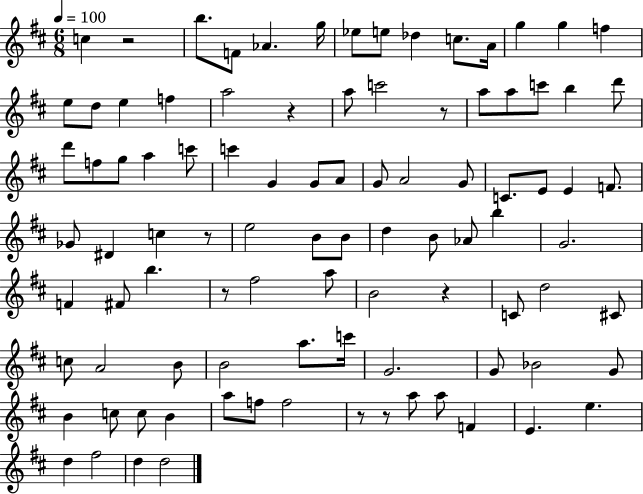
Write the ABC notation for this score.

X:1
T:
M:6/8
L:1/8
Q:1/4=100
K:D
=c2 z4 | b3/2 =F _A3 g/2 | _e =e _d2 =c3/2 A/2 | g2 g2 =f2 |
e d e2 =f2 | a4 z2 | a =c'4 z | a a =c' b2 d' |
d' =f g a2 =c' | =c'2 G2 G A | G A4 G | =C3/2 E E2 =F3/2 |
_G ^D2 =c2 z | e4 B B | d2 B _A b2 | G6 |
=F2 ^F b3 | z f4 a | B4 z2 | =C d4 ^C |
=c A4 B | B4 a3/2 =c'/2 | G6 | G _B4 G |
B2 =c =c B2 | a =f =f4 | z z a a =F2 | E3 e3 |
d2 f4 | d2 d4 |]